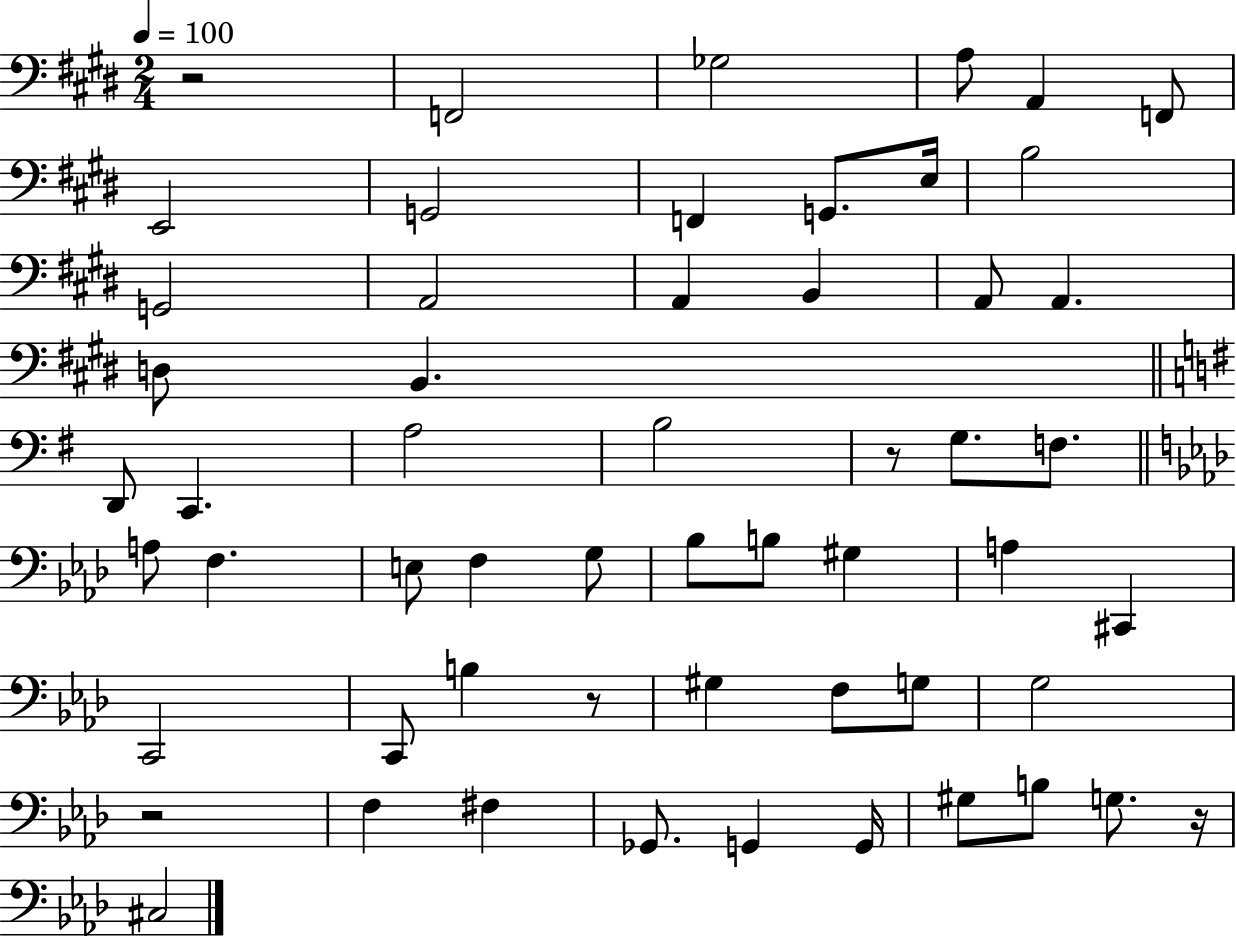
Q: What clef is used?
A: bass